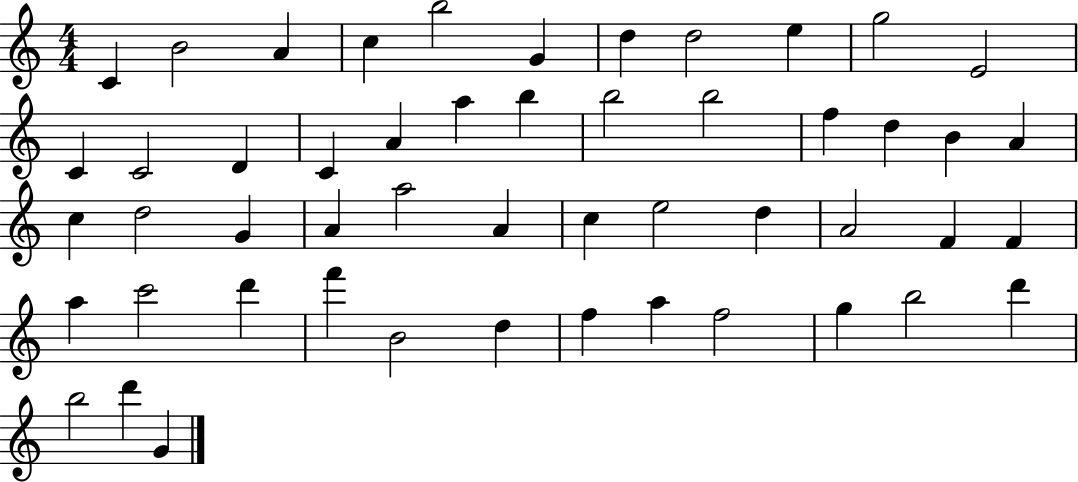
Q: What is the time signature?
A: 4/4